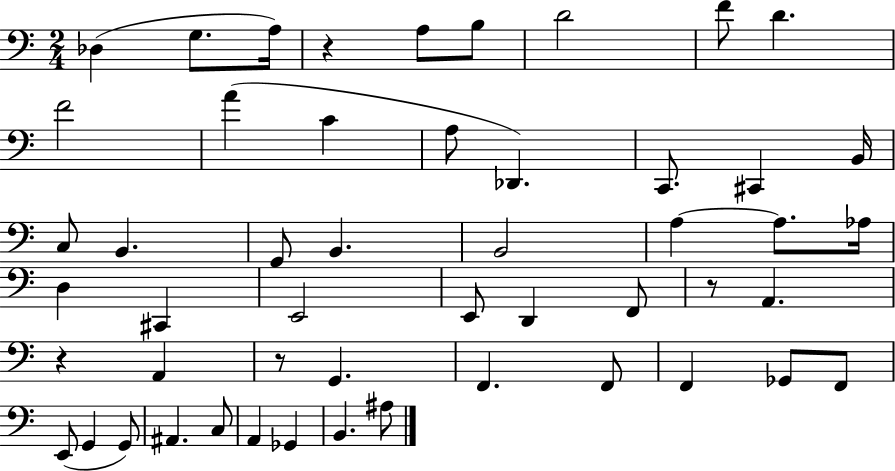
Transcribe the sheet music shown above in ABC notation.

X:1
T:
M:2/4
L:1/8
K:C clef=bass
(_D,2 G,3/2 A,/2) | z2 A, B, | D4 | F D3 |
F4 | (A2 C2 | A, _D,,3) | C,,3/2 ^C,,2 B,,/2 |
C, B,,3 | G,, B,,3 | B,,4 | A,2- A,3/2 _A,/2 |
D,2 ^C,,2 | E,,4 | E,, D,,2 F,, | z A,,3 |
z2 A,,2 | z G,,3 | F,,3 F,, | F,,2 _G,, F,, |
(E,, G,,2 G,,) | ^A,,3 C, | A,,2 _G,,2 | B,,3 ^A, |]